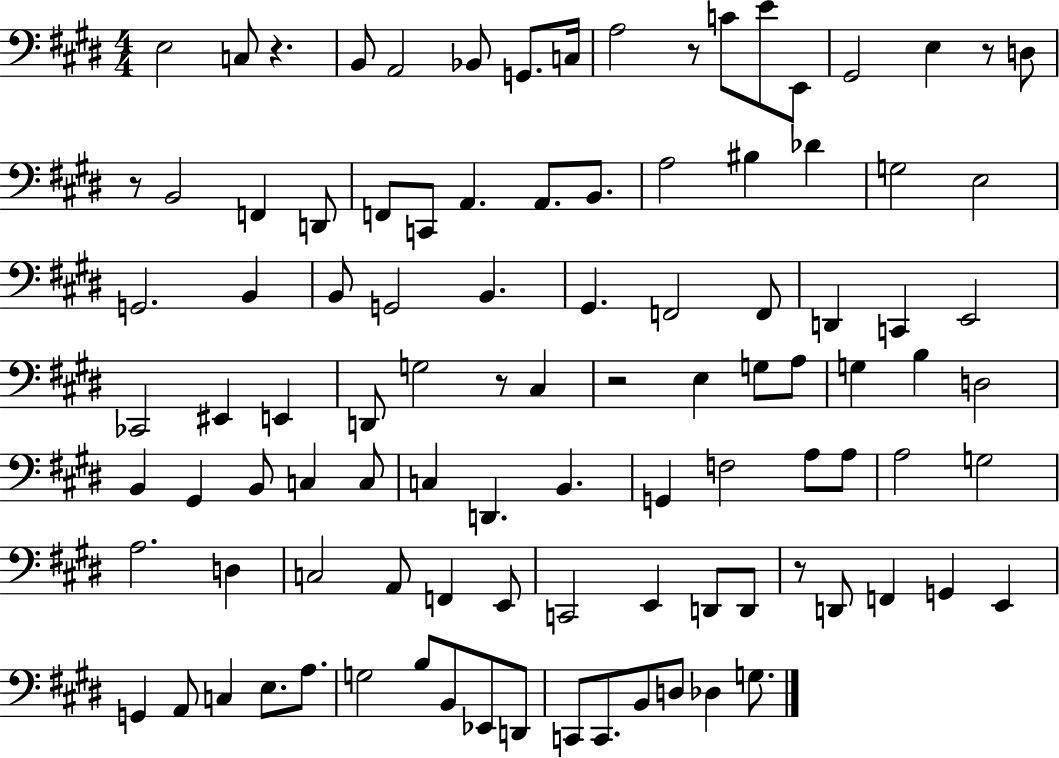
{
  \clef bass
  \numericTimeSignature
  \time 4/4
  \key e \major
  e2 c8 r4. | b,8 a,2 bes,8 g,8. c16 | a2 r8 c'8 e'8 e,8 | gis,2 e4 r8 d8 | \break r8 b,2 f,4 d,8 | f,8 c,8 a,4. a,8. b,8. | a2 bis4 des'4 | g2 e2 | \break g,2. b,4 | b,8 g,2 b,4. | gis,4. f,2 f,8 | d,4 c,4 e,2 | \break ces,2 eis,4 e,4 | d,8 g2 r8 cis4 | r2 e4 g8 a8 | g4 b4 d2 | \break b,4 gis,4 b,8 c4 c8 | c4 d,4. b,4. | g,4 f2 a8 a8 | a2 g2 | \break a2. d4 | c2 a,8 f,4 e,8 | c,2 e,4 d,8 d,8 | r8 d,8 f,4 g,4 e,4 | \break g,4 a,8 c4 e8. a8. | g2 b8 b,8 ees,8 d,8 | c,8 c,8. b,8 d8 des4 g8. | \bar "|."
}